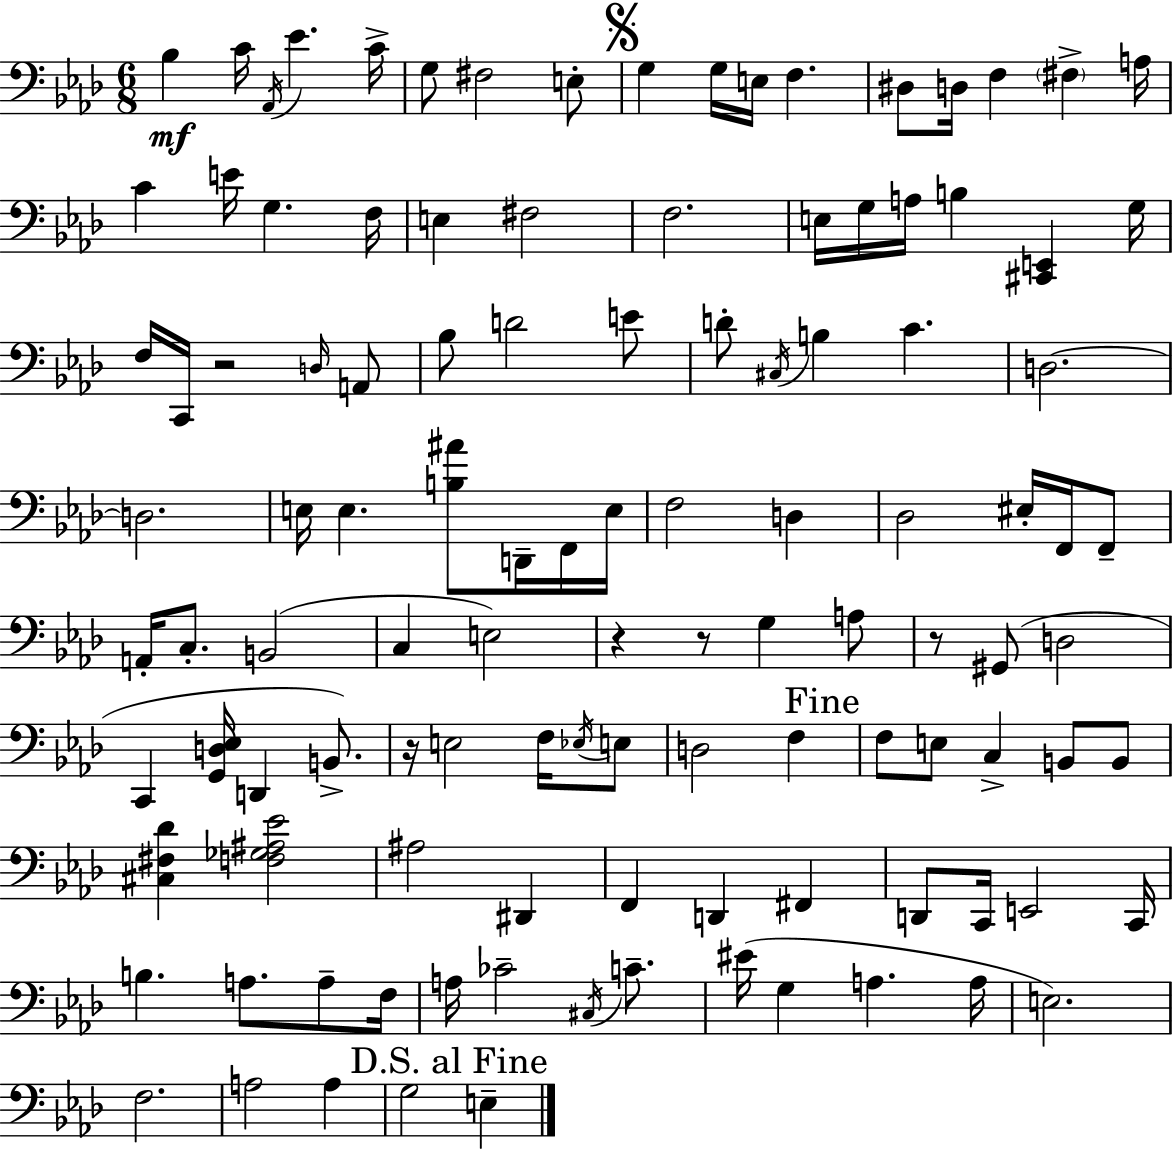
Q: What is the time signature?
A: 6/8